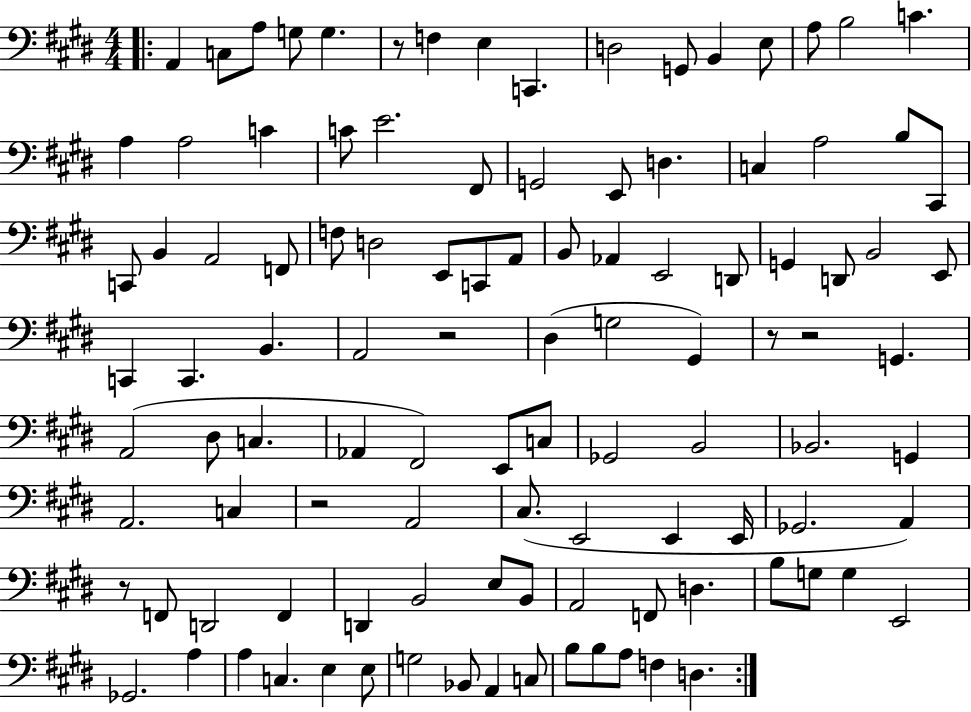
X:1
T:
M:4/4
L:1/8
K:E clef=bass
|: A,,2 =C, A, =G, =G,3 | z =F,2 E,2 =C,,3 | =D,4 =G,, B,,2 E, | A, B,4 =C3 |
A,2 A,4 =C2 | =C E6 F,, | =G,,4 E,, =D,3 | =C,2 A,4 B, ^C,, |
=C,, B,,2 A,,4 =F,, | =F, =D,4 E,, =C,, A,, | B,, _A,,2 E,,4 =D,, | =G,,2 =D,, B,,4 E,, |
=C,,2 =C,,3 B,,3 | A,,4 z4 | (D,2 =G,4 ^G,,2) | z z4 =G,,3 |
(A,,4 D, =C,3 | _A,,2 F,,4) E,, =C, | _G,,4 B,,4 | _B,,6 =G,,2 |
A,,6 =C,2 | z4 A,,4 | (C,3/2 E,,4 E,,2 E,,/2 | _G,,6 A,,2) |
z =F,, =D,,4 =F,,2 | =D,,2 B,,4 E, B,, | A,,4 =F,, =D,3 | B, =G, =G,2 E,,4 |
_G,,6 A,2 | A,2 =C,3 E,2 E, | =G,4 _B,, A,,2 =C, | B, B, A, =F,2 =D,3 :|